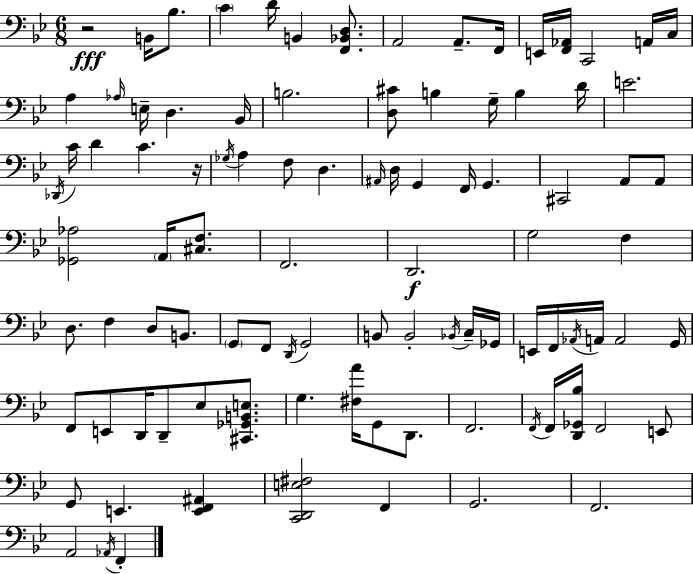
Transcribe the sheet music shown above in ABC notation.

X:1
T:
M:6/8
L:1/8
K:Bb clef=bass
!fff!z4 =B,,/2 _B,3/2 | C2 D/2 =B,,2 [F,,_B,,D,]3/2 | A,,4 !tenuto!A,,3/2 F,,/2 | =E,,/2 [F,,_A,,]/2 C,,4 =A,,/2 C,/2 |
A,2 {_A,/2} !tenuto!=E,/2 D,3 B,,/2 | =B,6 | [D,^C] =B,2 !tenuto!G,/2 =B,2 D/2 | =E6 |
{/_D,,/2} C/2 =D2 C3 z/2 | {/_G,/2} A,2 F, D,3 | {^A,,/2} D,/2 G,,2 F,,/2 G,,3 | ^C,,4 A,, A,, |
[_G,,_A,]4 =A,,/2 [^C,F,]3/2 | F,,6 | !f!D,,6 | G,4 F,2 |
D,3/2 F,2 D, =B,,3/2 | G,, F,, {/D,,/2} G,,4 | =B,, .=B,,4 {/_B,,/2} !tenuto!C,/2 _G,,/2 | =E,,/2 F,,/2 {/_A,,/2} =A,,/2 =A,,4 G,,/2 |
F,, =E,, D,,/2 !tenuto!D,, _E, [^C,,_G,,=B,,=E,]3/2 | G,3 [^F,A]/2 G,, D,,3/2 | F,,6 | {/F,,/2} F,,/2 [D,,_G,,B,]/2 F,,4 =E,, |
G,, =E,,3 [=E,,F,,^A,,]2 | [C,,D,,=E,^F,]4 =F,,2 | G,,6 | F,,6 |
A,,4 {/_A,,/2} .F,,2 |]